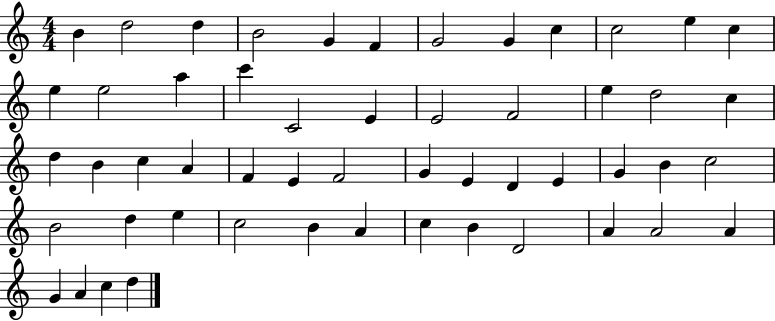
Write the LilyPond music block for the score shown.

{
  \clef treble
  \numericTimeSignature
  \time 4/4
  \key c \major
  b'4 d''2 d''4 | b'2 g'4 f'4 | g'2 g'4 c''4 | c''2 e''4 c''4 | \break e''4 e''2 a''4 | c'''4 c'2 e'4 | e'2 f'2 | e''4 d''2 c''4 | \break d''4 b'4 c''4 a'4 | f'4 e'4 f'2 | g'4 e'4 d'4 e'4 | g'4 b'4 c''2 | \break b'2 d''4 e''4 | c''2 b'4 a'4 | c''4 b'4 d'2 | a'4 a'2 a'4 | \break g'4 a'4 c''4 d''4 | \bar "|."
}